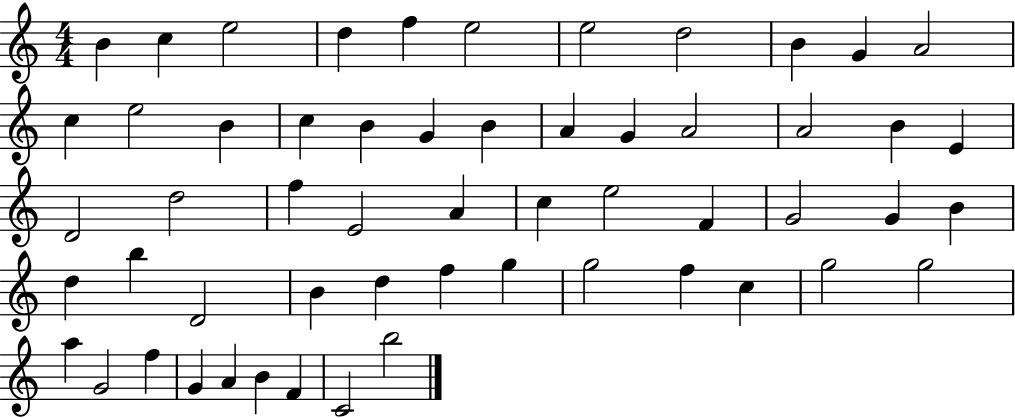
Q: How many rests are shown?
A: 0